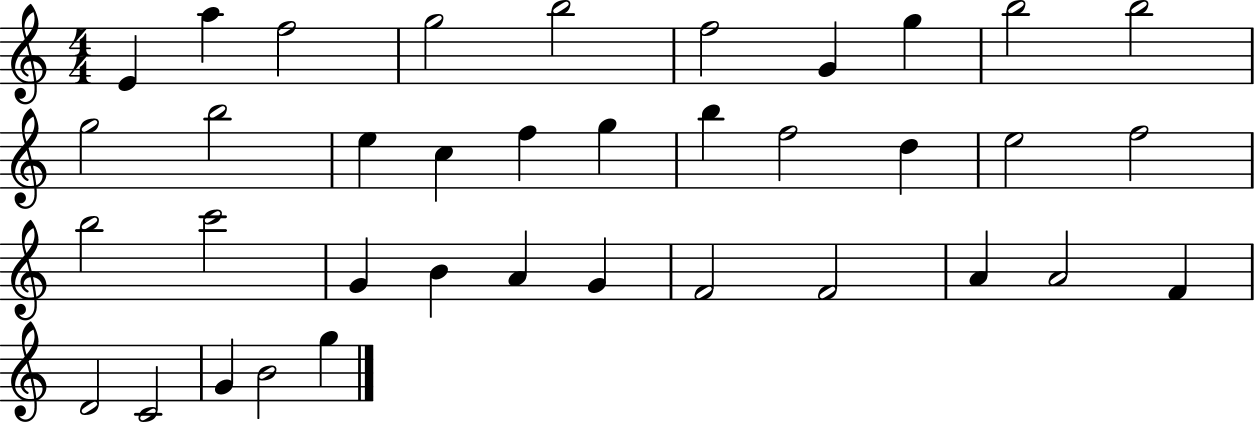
E4/q A5/q F5/h G5/h B5/h F5/h G4/q G5/q B5/h B5/h G5/h B5/h E5/q C5/q F5/q G5/q B5/q F5/h D5/q E5/h F5/h B5/h C6/h G4/q B4/q A4/q G4/q F4/h F4/h A4/q A4/h F4/q D4/h C4/h G4/q B4/h G5/q